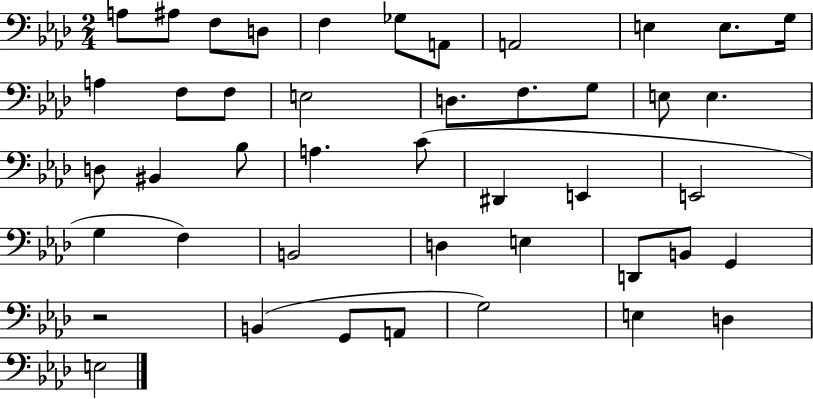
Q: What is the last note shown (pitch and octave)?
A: E3